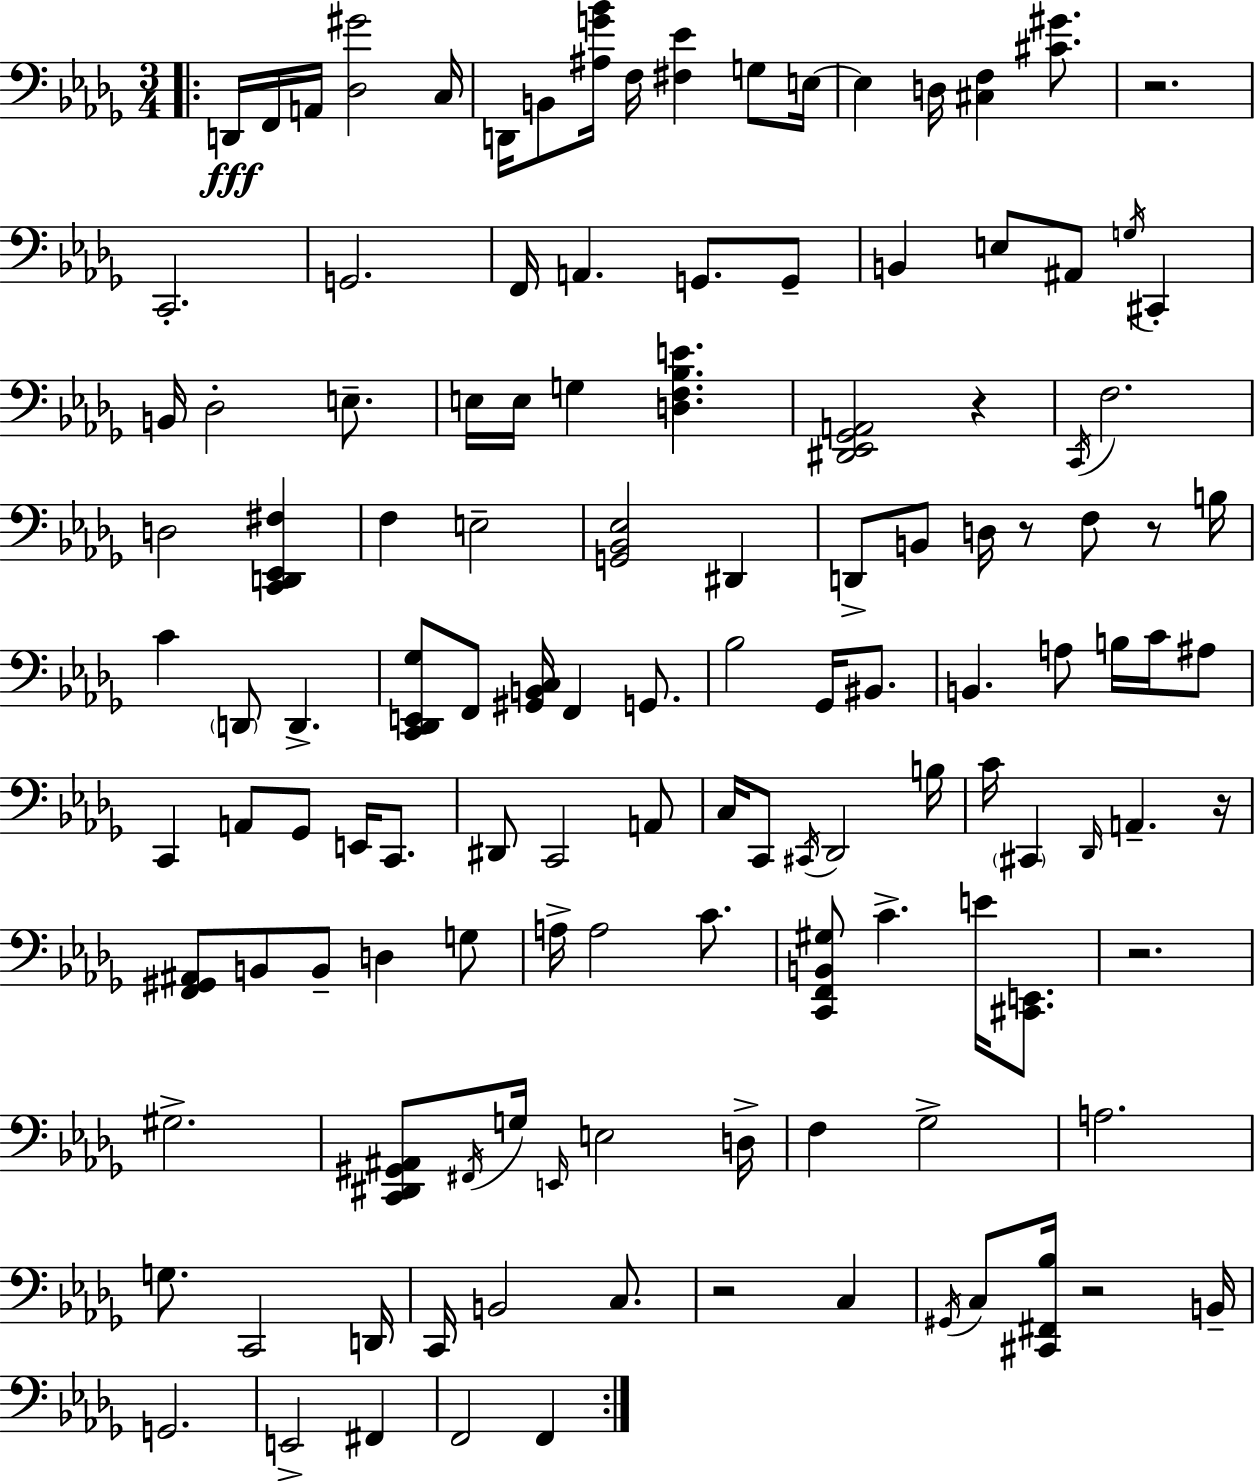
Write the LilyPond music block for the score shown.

{
  \clef bass
  \numericTimeSignature
  \time 3/4
  \key bes \minor
  \repeat volta 2 { \bar ".|:" d,16\fff f,16 a,16 <des gis'>2 c16 | d,16 b,8 <ais g' bes'>16 f16 <fis ees'>4 g8 e16~ | e4 d16 <cis f>4 <cis' gis'>8. | r2. | \break c,2.-. | g,2. | f,16 a,4. g,8. g,8-- | b,4 e8 ais,8 \acciaccatura { g16 } cis,4-. | \break b,16 des2-. e8.-- | e16 e16 g4 <d f bes e'>4. | <dis, ees, ges, a,>2 r4 | \acciaccatura { c,16 } f2. | \break d2 <c, d, ees, fis>4 | f4 e2-- | <g, bes, ees>2 dis,4 | d,8-> b,8 d16 r8 f8 r8 b16 | \break c'4 \parenthesize d,8 d,4.-> | <c, des, e, ges>8 f,8 <gis, b, c>16 f,4 g,8. | bes2 ges,16 bis,8. | b,4. a8 b16 c'16 ais8 | \break c,4 a,8 ges,8 e,16 c,8. | dis,8 c,2 a,8 | c16 c,8 \acciaccatura { cis,16 } des,2 b16 | c'16 \parenthesize cis,4 \grace { des,16 } a,4.-- r16 | \break <f, gis, ais,>8 b,8 b,8-- d4 g8 | a16-> a2 c'8. | <c, f, b, gis>8 c'4.-> e'16 <cis, e,>8. | r2. | \break gis2.-> | <c, dis, gis, ais,>8 \acciaccatura { fis,16 } g16 \grace { e,16 } e2 d16-> | f4 ges2-> | a2. | \break g8. c,2 d,16 | c,16 b,2 c8. | r2 c4 | \acciaccatura { gis,16 } c8 <cis, fis, bes>16 r2 b,16-- | \break g,2. | e,2-> fis,4 | f,2 f,4 | }
}